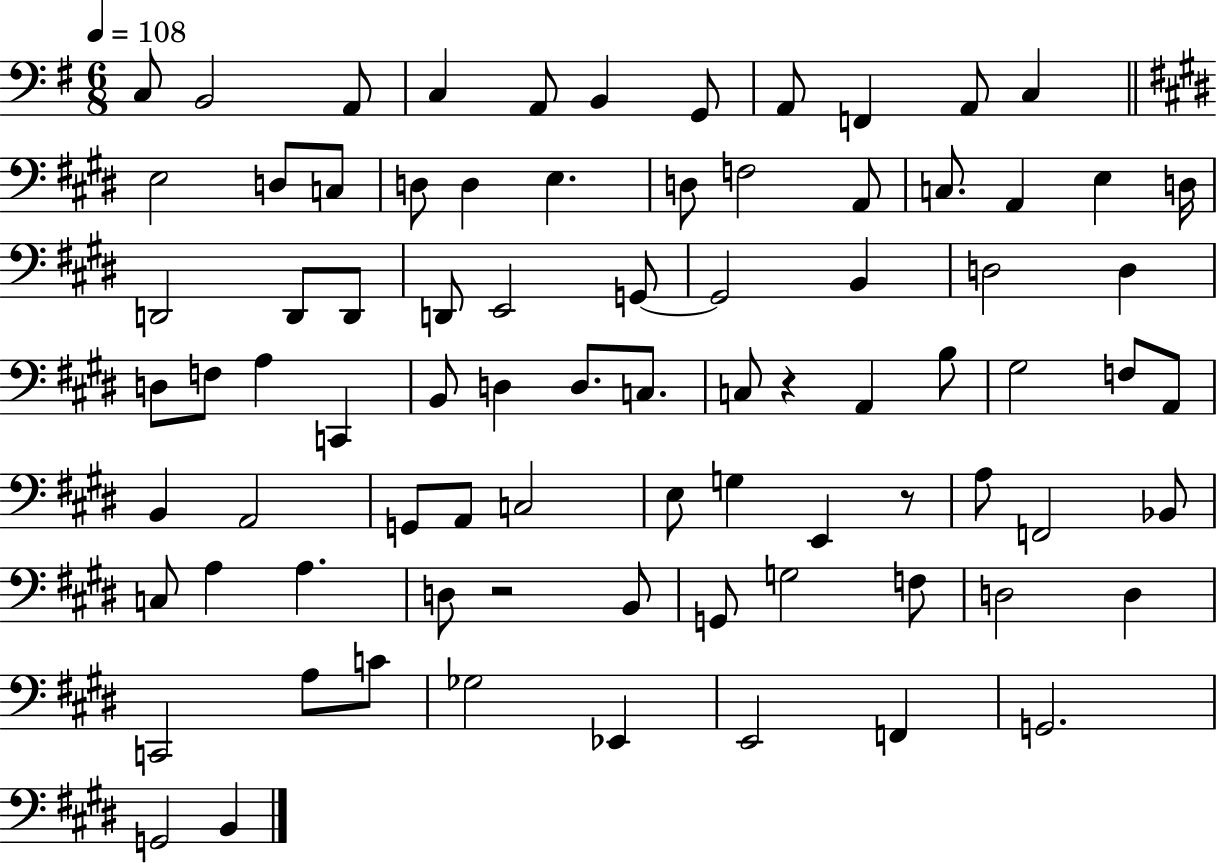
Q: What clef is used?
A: bass